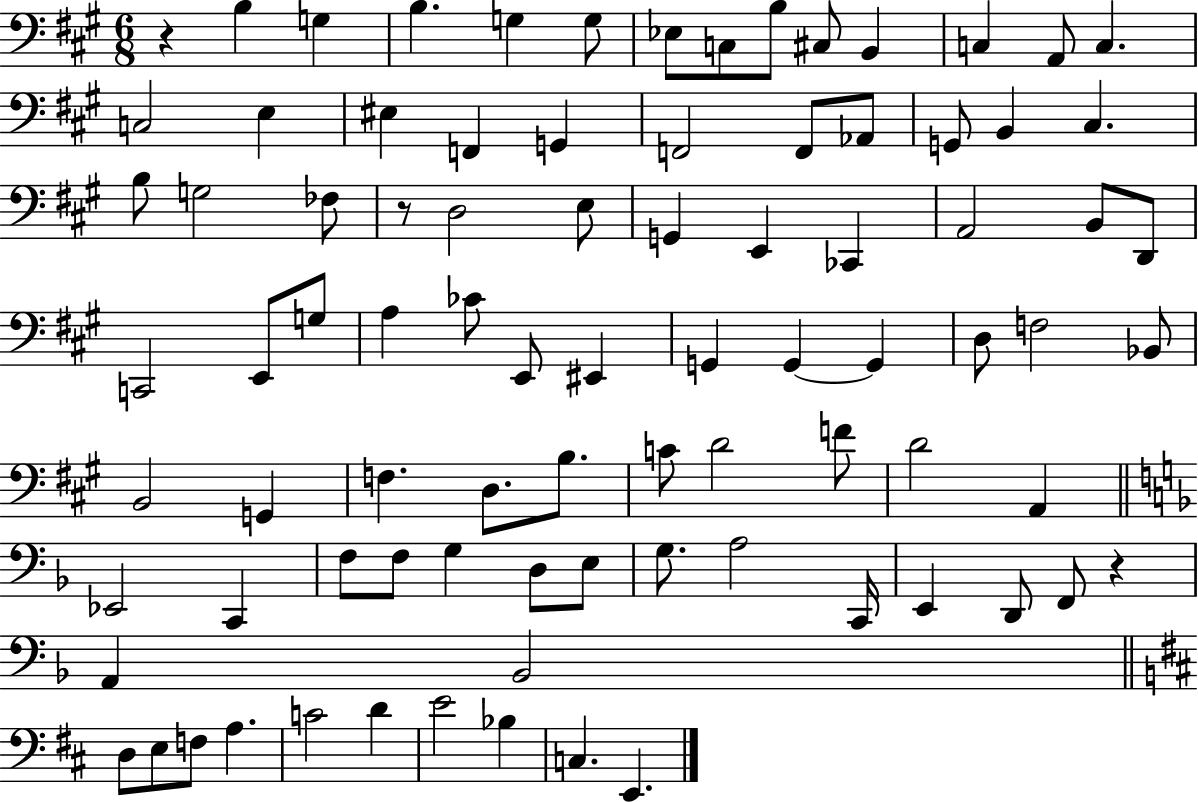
{
  \clef bass
  \numericTimeSignature
  \time 6/8
  \key a \major
  r4 b4 g4 | b4. g4 g8 | ees8 c8 b8 cis8 b,4 | c4 a,8 c4. | \break c2 e4 | eis4 f,4 g,4 | f,2 f,8 aes,8 | g,8 b,4 cis4. | \break b8 g2 fes8 | r8 d2 e8 | g,4 e,4 ces,4 | a,2 b,8 d,8 | \break c,2 e,8 g8 | a4 ces'8 e,8 eis,4 | g,4 g,4~ g,4 | d8 f2 bes,8 | \break b,2 g,4 | f4. d8. b8. | c'8 d'2 f'8 | d'2 a,4 | \break \bar "||" \break \key d \minor ees,2 c,4 | f8 f8 g4 d8 e8 | g8. a2 c,16 | e,4 d,8 f,8 r4 | \break a,4 bes,2 | \bar "||" \break \key d \major d8 e8 f8 a4. | c'2 d'4 | e'2 bes4 | c4. e,4. | \break \bar "|."
}